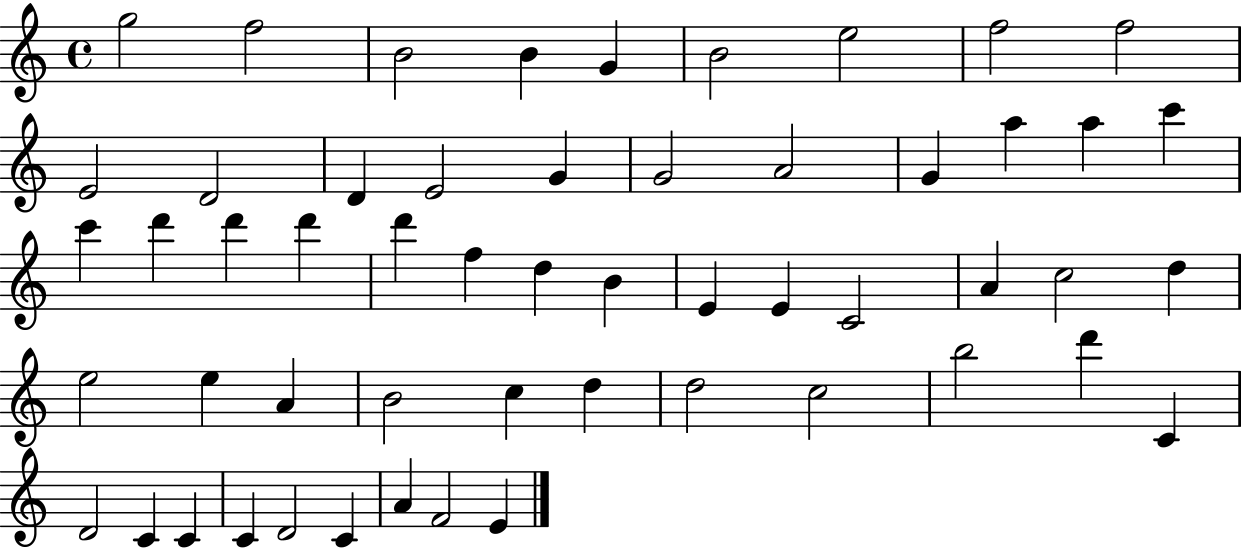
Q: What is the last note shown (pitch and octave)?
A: E4